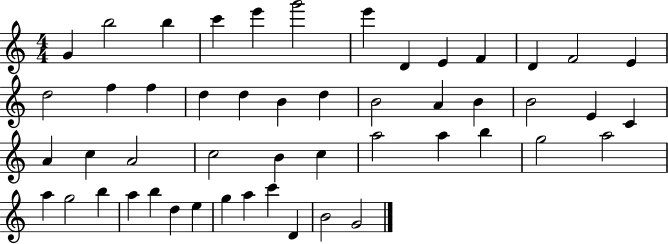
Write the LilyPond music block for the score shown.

{
  \clef treble
  \numericTimeSignature
  \time 4/4
  \key c \major
  g'4 b''2 b''4 | c'''4 e'''4 g'''2 | e'''4 d'4 e'4 f'4 | d'4 f'2 e'4 | \break d''2 f''4 f''4 | d''4 d''4 b'4 d''4 | b'2 a'4 b'4 | b'2 e'4 c'4 | \break a'4 c''4 a'2 | c''2 b'4 c''4 | a''2 a''4 b''4 | g''2 a''2 | \break a''4 g''2 b''4 | a''4 b''4 d''4 e''4 | g''4 a''4 c'''4 d'4 | b'2 g'2 | \break \bar "|."
}